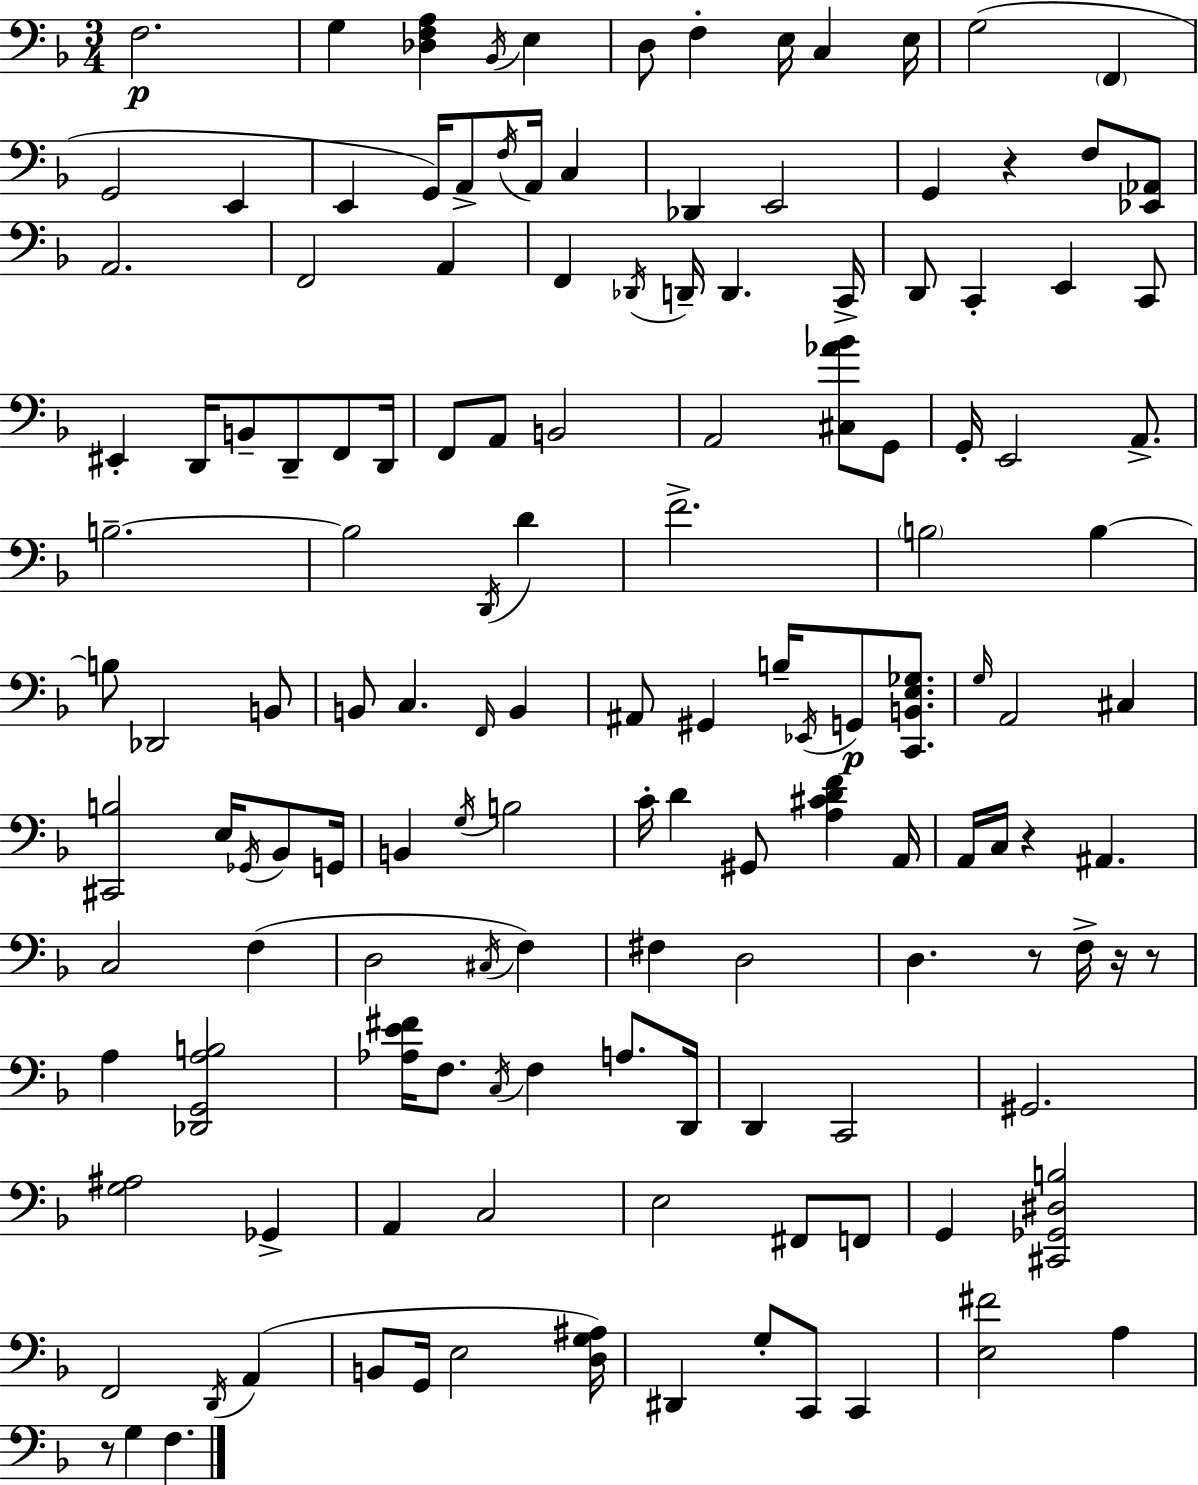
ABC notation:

X:1
T:
M:3/4
L:1/8
K:Dm clef=bass
!p!F,6 | G,2 [_D,F,A,]2 {/B,,/2} E,2 | D, .F,2 E,/2 C,2 E,/2 | (G,4 F,,2 |
G,,4 E,,2 | E,,2 G,,/2) !accent!A,, {/F,/2} A,,/2 C,2 | _D,,2 E,,4 | G,,2 z2 F, [_E,,_A,,] |
A,,6 | F,,4 A,,2 | F,,2 {/_D,,/2} !tenuto!=D,,/2 =D,,3 !accent!C,,/2 | D,, .C,,2 E,,2 C,, |
.^E,,2 D,,/2 !tenuto!=B,, !tenuto!D,, F,, D,,/2 | F,, A,, =B,,4 | A,,4 [^C,_AB] G,, | .G,,/2 E,,4 !accent!A,,3/2 |
!tenuto!=B,6- | =B,4 {/D,,/2} D2 | !accent!F6 | =B,4 =B,2- |
=B, _D,,4 =B,, | =B,, C,3 {F,,/2} =B,,2 | ^A,, ^G,,2 !tenuto!=B,/2 {/_E,,/2} !p!=G,, [C,,=B,,=E,_G,]3/2 | {G,/2} A,,4 ^C,2 |
[^C,,=B,]4 E,/2 {/_G,,/2} _B,, =G,,/2 | =B,,2 {/G,/2} =B,4 | .C/2 D2 ^G,, [A,^CDF]2 A,,/2 | A,,/2 C,/2 z2 ^A,,3 |
C,4 (F,2 | D,4 {/^C,/2} F,2) | ^F,2 D,4 | D,3 z !accent!F,/2 z/2 z |
A,2 [_D,,G,,A,=B,]4 | [_A,E^F]/2 =F,3/2 {/C,/2} =F,2 =A,3/2 D,,/2 | D,,2 C,,4 | ^G,,6 |
[G,^A,]4 !accent!_G,,2 | A,,2 C,4 | E,4 ^F,, =F,, | G,,2 [^C,,_G,,^D,=B,]4 |
F,,4 {/D,,/2} (A,,2 | =B,, G,,/2 E,4 [D,G,^A,]/2) | ^D,,2 .G, C,, C,,2 | [E,^F]4 A,2 |
z G,2 F,3 |]